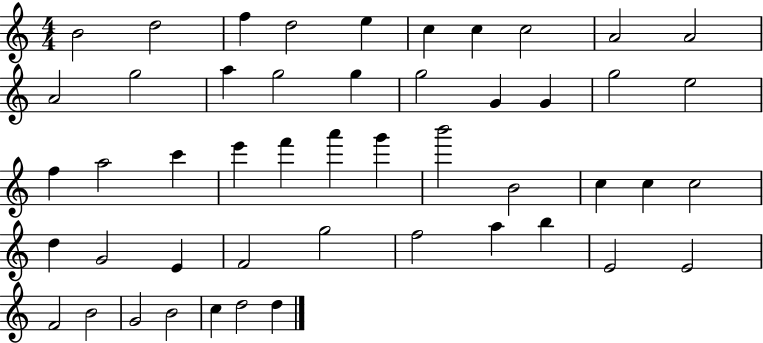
{
  \clef treble
  \numericTimeSignature
  \time 4/4
  \key c \major
  b'2 d''2 | f''4 d''2 e''4 | c''4 c''4 c''2 | a'2 a'2 | \break a'2 g''2 | a''4 g''2 g''4 | g''2 g'4 g'4 | g''2 e''2 | \break f''4 a''2 c'''4 | e'''4 f'''4 a'''4 g'''4 | b'''2 b'2 | c''4 c''4 c''2 | \break d''4 g'2 e'4 | f'2 g''2 | f''2 a''4 b''4 | e'2 e'2 | \break f'2 b'2 | g'2 b'2 | c''4 d''2 d''4 | \bar "|."
}